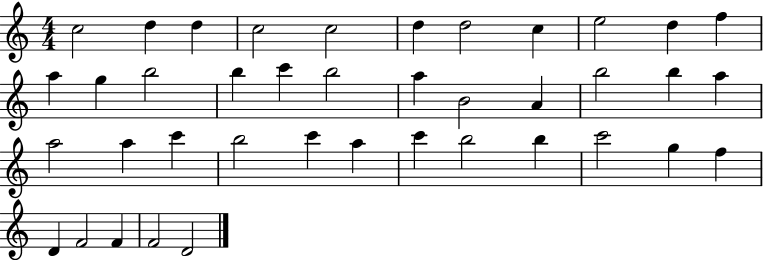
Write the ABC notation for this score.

X:1
T:
M:4/4
L:1/8
K:C
c4 d2 d2 | c4 c4 | d2 d4 c2 | e4 d2 f2 |
a2 g2 b4 | b2 c'2 b4 | a2 B4 A2 | b4 b2 a2 |
a4 a2 c'2 | b4 c'2 a2 | c'2 b4 b2 | c'4 g2 f2 |
D2 F4 F2 | F4 D4 |]